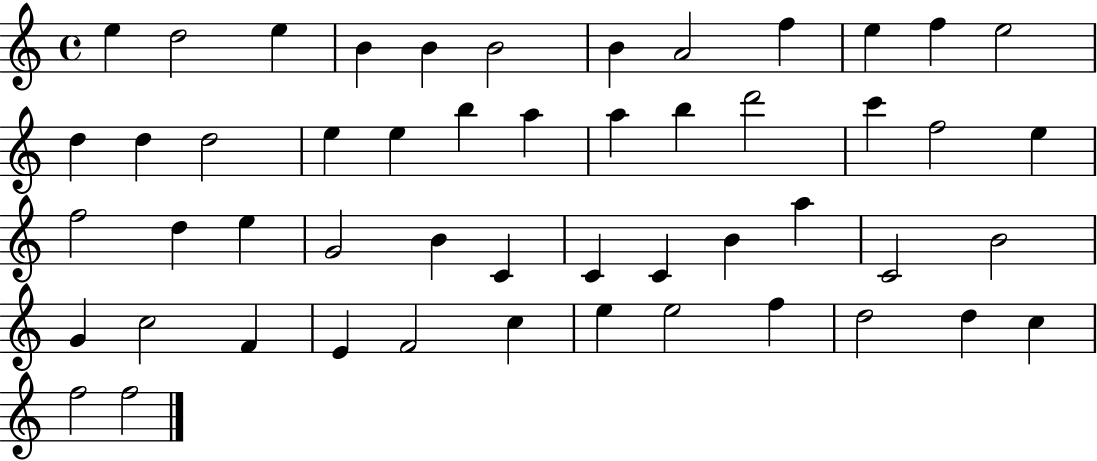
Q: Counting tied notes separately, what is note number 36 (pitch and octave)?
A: C4